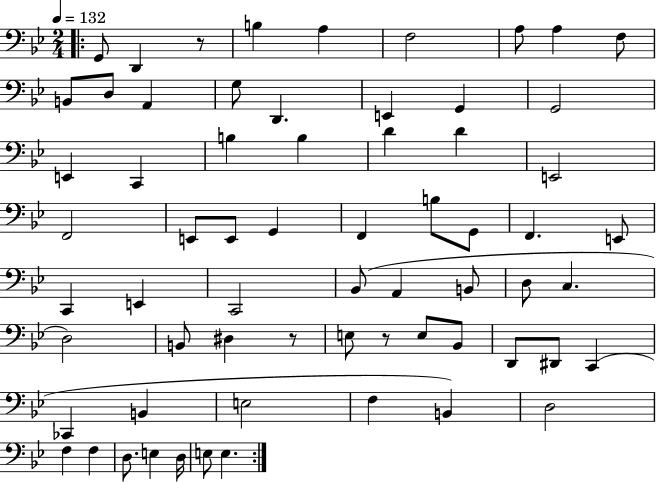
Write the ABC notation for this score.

X:1
T:
M:2/4
L:1/8
Q:1/4=132
K:Bb clef=bass
|: G,, D,,2 z | =B,2 A,2 | F,4 | A, A,2 F, |
=B,, D, A,,2 | G, D,,3 | =E,,2 G,,2 | G,,4 |
=E,,2 C,,2 | =B,2 =B,2 | D2 D2 | =E,,4 |
F,,4 | =E,, =E,, G,,2 | F,,2 =B, G,, | F,,3 =E,, |
C,,2 =E,,2 | C,,4 | (B,, A,,2 =B,, | D, C,3 |
D,4) | =B,, ^D,2 z | =E, z =E, B,, | D,, ^D,, (C,,2 |
_C,,2 =B,,2 | =E,4 | F,2 =B,,2) | D,4 |
F,2 F,2 | D,3/2 =E,2 D,/2 | =E, =E,3 :|